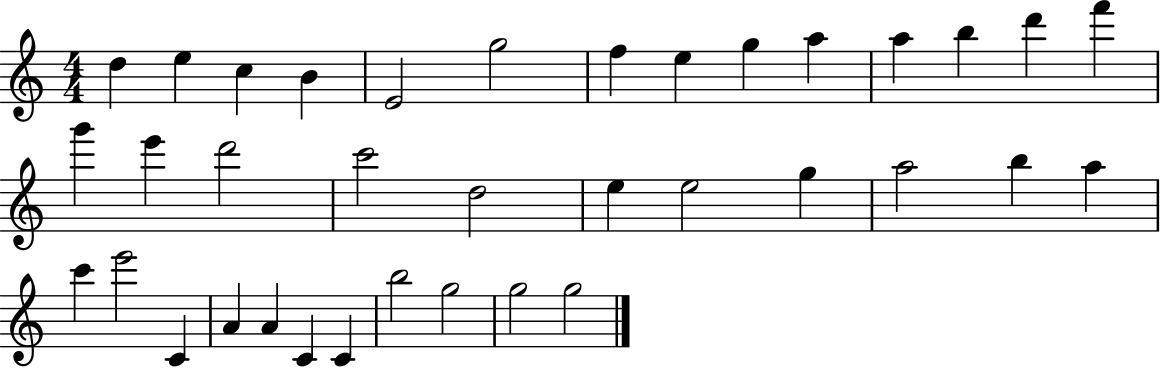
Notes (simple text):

D5/q E5/q C5/q B4/q E4/h G5/h F5/q E5/q G5/q A5/q A5/q B5/q D6/q F6/q G6/q E6/q D6/h C6/h D5/h E5/q E5/h G5/q A5/h B5/q A5/q C6/q E6/h C4/q A4/q A4/q C4/q C4/q B5/h G5/h G5/h G5/h